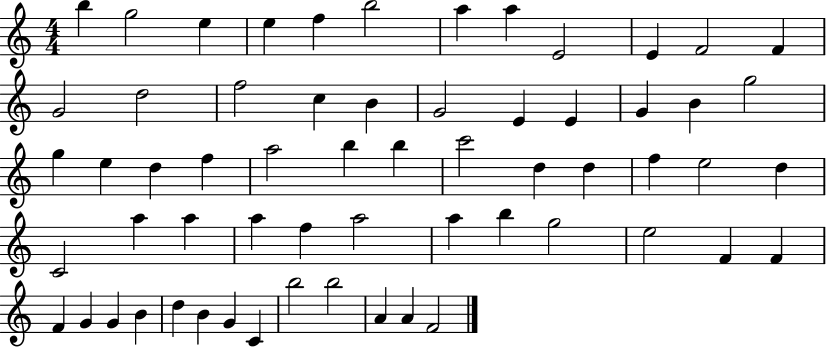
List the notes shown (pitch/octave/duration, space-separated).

B5/q G5/h E5/q E5/q F5/q B5/h A5/q A5/q E4/h E4/q F4/h F4/q G4/h D5/h F5/h C5/q B4/q G4/h E4/q E4/q G4/q B4/q G5/h G5/q E5/q D5/q F5/q A5/h B5/q B5/q C6/h D5/q D5/q F5/q E5/h D5/q C4/h A5/q A5/q A5/q F5/q A5/h A5/q B5/q G5/h E5/h F4/q F4/q F4/q G4/q G4/q B4/q D5/q B4/q G4/q C4/q B5/h B5/h A4/q A4/q F4/h